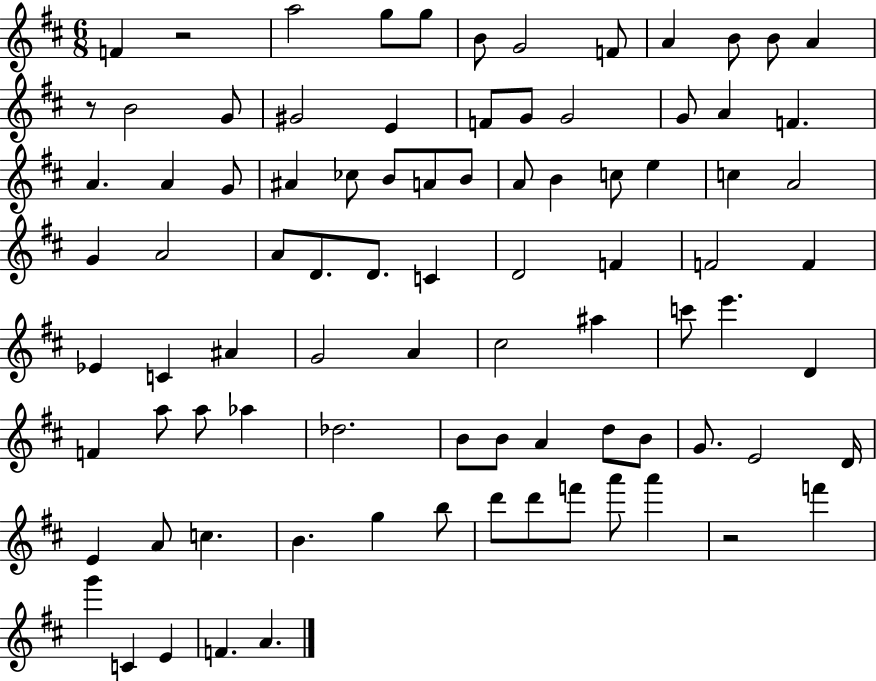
X:1
T:
M:6/8
L:1/8
K:D
=F2 z4 | a4 g g | B G4 =F | A2 B B A2 |
z B4 G | ^G4 E2 | =F G G4 | G A2 =F3 |
A3 A2 G | ^A2 _c B =A B | A B2 =c e2 | =c2 A4 |
G2 A4 | A D3/2 D3/2 =C2 | D4 =F2 | =F4 =F2 |
_E2 =C2 ^A2 | G4 A2 | c4 ^a2 | =c' e'3 D2 |
=F2 a a _a2 | _d6 | B B A2 d B | G3/2 E4 D/2 |
E2 A =c3 | B3 g2 b | d' d' =f' a' a'2 | z4 =f'2 |
g'2 =C2 E2 | =F3 A3 |]